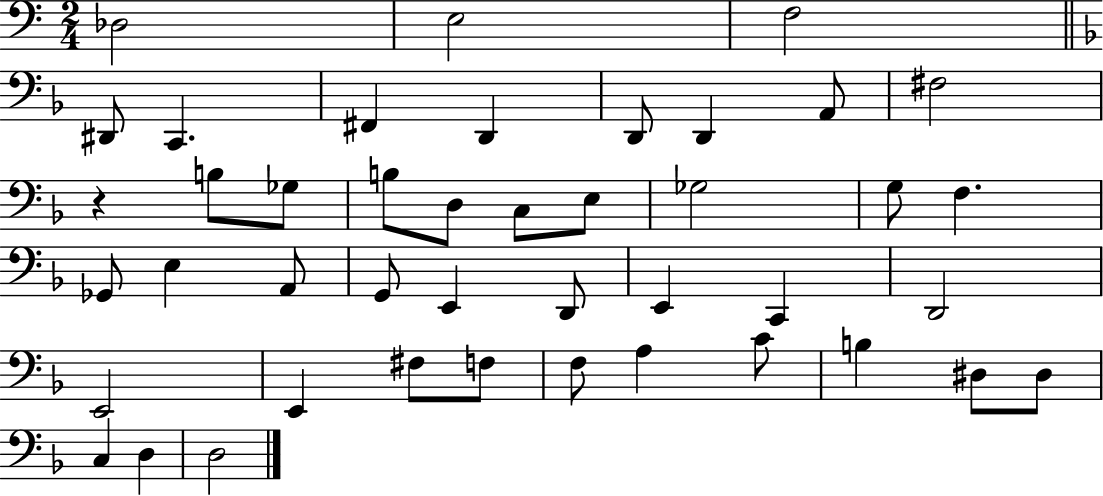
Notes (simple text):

Db3/h E3/h F3/h D#2/e C2/q. F#2/q D2/q D2/e D2/q A2/e F#3/h R/q B3/e Gb3/e B3/e D3/e C3/e E3/e Gb3/h G3/e F3/q. Gb2/e E3/q A2/e G2/e E2/q D2/e E2/q C2/q D2/h E2/h E2/q F#3/e F3/e F3/e A3/q C4/e B3/q D#3/e D#3/e C3/q D3/q D3/h